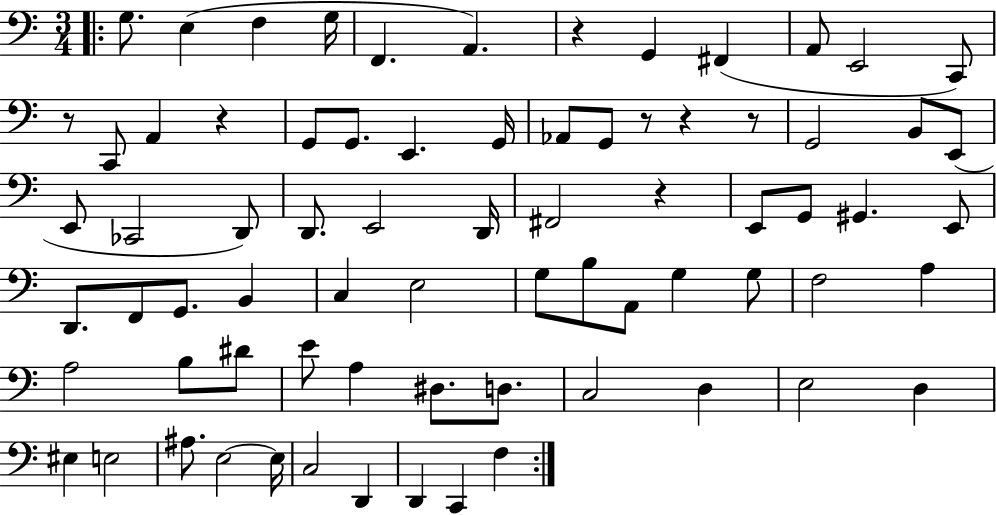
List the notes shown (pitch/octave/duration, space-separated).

G3/e. E3/q F3/q G3/s F2/q. A2/q. R/q G2/q F#2/q A2/e E2/h C2/e R/e C2/e A2/q R/q G2/e G2/e. E2/q. G2/s Ab2/e G2/e R/e R/q R/e G2/h B2/e E2/e E2/e Cb2/h D2/e D2/e. E2/h D2/s F#2/h R/q E2/e G2/e G#2/q. E2/e D2/e. F2/e G2/e. B2/q C3/q E3/h G3/e B3/e A2/e G3/q G3/e F3/h A3/q A3/h B3/e D#4/e E4/e A3/q D#3/e. D3/e. C3/h D3/q E3/h D3/q E#3/q E3/h A#3/e. E3/h E3/s C3/h D2/q D2/q C2/q F3/q